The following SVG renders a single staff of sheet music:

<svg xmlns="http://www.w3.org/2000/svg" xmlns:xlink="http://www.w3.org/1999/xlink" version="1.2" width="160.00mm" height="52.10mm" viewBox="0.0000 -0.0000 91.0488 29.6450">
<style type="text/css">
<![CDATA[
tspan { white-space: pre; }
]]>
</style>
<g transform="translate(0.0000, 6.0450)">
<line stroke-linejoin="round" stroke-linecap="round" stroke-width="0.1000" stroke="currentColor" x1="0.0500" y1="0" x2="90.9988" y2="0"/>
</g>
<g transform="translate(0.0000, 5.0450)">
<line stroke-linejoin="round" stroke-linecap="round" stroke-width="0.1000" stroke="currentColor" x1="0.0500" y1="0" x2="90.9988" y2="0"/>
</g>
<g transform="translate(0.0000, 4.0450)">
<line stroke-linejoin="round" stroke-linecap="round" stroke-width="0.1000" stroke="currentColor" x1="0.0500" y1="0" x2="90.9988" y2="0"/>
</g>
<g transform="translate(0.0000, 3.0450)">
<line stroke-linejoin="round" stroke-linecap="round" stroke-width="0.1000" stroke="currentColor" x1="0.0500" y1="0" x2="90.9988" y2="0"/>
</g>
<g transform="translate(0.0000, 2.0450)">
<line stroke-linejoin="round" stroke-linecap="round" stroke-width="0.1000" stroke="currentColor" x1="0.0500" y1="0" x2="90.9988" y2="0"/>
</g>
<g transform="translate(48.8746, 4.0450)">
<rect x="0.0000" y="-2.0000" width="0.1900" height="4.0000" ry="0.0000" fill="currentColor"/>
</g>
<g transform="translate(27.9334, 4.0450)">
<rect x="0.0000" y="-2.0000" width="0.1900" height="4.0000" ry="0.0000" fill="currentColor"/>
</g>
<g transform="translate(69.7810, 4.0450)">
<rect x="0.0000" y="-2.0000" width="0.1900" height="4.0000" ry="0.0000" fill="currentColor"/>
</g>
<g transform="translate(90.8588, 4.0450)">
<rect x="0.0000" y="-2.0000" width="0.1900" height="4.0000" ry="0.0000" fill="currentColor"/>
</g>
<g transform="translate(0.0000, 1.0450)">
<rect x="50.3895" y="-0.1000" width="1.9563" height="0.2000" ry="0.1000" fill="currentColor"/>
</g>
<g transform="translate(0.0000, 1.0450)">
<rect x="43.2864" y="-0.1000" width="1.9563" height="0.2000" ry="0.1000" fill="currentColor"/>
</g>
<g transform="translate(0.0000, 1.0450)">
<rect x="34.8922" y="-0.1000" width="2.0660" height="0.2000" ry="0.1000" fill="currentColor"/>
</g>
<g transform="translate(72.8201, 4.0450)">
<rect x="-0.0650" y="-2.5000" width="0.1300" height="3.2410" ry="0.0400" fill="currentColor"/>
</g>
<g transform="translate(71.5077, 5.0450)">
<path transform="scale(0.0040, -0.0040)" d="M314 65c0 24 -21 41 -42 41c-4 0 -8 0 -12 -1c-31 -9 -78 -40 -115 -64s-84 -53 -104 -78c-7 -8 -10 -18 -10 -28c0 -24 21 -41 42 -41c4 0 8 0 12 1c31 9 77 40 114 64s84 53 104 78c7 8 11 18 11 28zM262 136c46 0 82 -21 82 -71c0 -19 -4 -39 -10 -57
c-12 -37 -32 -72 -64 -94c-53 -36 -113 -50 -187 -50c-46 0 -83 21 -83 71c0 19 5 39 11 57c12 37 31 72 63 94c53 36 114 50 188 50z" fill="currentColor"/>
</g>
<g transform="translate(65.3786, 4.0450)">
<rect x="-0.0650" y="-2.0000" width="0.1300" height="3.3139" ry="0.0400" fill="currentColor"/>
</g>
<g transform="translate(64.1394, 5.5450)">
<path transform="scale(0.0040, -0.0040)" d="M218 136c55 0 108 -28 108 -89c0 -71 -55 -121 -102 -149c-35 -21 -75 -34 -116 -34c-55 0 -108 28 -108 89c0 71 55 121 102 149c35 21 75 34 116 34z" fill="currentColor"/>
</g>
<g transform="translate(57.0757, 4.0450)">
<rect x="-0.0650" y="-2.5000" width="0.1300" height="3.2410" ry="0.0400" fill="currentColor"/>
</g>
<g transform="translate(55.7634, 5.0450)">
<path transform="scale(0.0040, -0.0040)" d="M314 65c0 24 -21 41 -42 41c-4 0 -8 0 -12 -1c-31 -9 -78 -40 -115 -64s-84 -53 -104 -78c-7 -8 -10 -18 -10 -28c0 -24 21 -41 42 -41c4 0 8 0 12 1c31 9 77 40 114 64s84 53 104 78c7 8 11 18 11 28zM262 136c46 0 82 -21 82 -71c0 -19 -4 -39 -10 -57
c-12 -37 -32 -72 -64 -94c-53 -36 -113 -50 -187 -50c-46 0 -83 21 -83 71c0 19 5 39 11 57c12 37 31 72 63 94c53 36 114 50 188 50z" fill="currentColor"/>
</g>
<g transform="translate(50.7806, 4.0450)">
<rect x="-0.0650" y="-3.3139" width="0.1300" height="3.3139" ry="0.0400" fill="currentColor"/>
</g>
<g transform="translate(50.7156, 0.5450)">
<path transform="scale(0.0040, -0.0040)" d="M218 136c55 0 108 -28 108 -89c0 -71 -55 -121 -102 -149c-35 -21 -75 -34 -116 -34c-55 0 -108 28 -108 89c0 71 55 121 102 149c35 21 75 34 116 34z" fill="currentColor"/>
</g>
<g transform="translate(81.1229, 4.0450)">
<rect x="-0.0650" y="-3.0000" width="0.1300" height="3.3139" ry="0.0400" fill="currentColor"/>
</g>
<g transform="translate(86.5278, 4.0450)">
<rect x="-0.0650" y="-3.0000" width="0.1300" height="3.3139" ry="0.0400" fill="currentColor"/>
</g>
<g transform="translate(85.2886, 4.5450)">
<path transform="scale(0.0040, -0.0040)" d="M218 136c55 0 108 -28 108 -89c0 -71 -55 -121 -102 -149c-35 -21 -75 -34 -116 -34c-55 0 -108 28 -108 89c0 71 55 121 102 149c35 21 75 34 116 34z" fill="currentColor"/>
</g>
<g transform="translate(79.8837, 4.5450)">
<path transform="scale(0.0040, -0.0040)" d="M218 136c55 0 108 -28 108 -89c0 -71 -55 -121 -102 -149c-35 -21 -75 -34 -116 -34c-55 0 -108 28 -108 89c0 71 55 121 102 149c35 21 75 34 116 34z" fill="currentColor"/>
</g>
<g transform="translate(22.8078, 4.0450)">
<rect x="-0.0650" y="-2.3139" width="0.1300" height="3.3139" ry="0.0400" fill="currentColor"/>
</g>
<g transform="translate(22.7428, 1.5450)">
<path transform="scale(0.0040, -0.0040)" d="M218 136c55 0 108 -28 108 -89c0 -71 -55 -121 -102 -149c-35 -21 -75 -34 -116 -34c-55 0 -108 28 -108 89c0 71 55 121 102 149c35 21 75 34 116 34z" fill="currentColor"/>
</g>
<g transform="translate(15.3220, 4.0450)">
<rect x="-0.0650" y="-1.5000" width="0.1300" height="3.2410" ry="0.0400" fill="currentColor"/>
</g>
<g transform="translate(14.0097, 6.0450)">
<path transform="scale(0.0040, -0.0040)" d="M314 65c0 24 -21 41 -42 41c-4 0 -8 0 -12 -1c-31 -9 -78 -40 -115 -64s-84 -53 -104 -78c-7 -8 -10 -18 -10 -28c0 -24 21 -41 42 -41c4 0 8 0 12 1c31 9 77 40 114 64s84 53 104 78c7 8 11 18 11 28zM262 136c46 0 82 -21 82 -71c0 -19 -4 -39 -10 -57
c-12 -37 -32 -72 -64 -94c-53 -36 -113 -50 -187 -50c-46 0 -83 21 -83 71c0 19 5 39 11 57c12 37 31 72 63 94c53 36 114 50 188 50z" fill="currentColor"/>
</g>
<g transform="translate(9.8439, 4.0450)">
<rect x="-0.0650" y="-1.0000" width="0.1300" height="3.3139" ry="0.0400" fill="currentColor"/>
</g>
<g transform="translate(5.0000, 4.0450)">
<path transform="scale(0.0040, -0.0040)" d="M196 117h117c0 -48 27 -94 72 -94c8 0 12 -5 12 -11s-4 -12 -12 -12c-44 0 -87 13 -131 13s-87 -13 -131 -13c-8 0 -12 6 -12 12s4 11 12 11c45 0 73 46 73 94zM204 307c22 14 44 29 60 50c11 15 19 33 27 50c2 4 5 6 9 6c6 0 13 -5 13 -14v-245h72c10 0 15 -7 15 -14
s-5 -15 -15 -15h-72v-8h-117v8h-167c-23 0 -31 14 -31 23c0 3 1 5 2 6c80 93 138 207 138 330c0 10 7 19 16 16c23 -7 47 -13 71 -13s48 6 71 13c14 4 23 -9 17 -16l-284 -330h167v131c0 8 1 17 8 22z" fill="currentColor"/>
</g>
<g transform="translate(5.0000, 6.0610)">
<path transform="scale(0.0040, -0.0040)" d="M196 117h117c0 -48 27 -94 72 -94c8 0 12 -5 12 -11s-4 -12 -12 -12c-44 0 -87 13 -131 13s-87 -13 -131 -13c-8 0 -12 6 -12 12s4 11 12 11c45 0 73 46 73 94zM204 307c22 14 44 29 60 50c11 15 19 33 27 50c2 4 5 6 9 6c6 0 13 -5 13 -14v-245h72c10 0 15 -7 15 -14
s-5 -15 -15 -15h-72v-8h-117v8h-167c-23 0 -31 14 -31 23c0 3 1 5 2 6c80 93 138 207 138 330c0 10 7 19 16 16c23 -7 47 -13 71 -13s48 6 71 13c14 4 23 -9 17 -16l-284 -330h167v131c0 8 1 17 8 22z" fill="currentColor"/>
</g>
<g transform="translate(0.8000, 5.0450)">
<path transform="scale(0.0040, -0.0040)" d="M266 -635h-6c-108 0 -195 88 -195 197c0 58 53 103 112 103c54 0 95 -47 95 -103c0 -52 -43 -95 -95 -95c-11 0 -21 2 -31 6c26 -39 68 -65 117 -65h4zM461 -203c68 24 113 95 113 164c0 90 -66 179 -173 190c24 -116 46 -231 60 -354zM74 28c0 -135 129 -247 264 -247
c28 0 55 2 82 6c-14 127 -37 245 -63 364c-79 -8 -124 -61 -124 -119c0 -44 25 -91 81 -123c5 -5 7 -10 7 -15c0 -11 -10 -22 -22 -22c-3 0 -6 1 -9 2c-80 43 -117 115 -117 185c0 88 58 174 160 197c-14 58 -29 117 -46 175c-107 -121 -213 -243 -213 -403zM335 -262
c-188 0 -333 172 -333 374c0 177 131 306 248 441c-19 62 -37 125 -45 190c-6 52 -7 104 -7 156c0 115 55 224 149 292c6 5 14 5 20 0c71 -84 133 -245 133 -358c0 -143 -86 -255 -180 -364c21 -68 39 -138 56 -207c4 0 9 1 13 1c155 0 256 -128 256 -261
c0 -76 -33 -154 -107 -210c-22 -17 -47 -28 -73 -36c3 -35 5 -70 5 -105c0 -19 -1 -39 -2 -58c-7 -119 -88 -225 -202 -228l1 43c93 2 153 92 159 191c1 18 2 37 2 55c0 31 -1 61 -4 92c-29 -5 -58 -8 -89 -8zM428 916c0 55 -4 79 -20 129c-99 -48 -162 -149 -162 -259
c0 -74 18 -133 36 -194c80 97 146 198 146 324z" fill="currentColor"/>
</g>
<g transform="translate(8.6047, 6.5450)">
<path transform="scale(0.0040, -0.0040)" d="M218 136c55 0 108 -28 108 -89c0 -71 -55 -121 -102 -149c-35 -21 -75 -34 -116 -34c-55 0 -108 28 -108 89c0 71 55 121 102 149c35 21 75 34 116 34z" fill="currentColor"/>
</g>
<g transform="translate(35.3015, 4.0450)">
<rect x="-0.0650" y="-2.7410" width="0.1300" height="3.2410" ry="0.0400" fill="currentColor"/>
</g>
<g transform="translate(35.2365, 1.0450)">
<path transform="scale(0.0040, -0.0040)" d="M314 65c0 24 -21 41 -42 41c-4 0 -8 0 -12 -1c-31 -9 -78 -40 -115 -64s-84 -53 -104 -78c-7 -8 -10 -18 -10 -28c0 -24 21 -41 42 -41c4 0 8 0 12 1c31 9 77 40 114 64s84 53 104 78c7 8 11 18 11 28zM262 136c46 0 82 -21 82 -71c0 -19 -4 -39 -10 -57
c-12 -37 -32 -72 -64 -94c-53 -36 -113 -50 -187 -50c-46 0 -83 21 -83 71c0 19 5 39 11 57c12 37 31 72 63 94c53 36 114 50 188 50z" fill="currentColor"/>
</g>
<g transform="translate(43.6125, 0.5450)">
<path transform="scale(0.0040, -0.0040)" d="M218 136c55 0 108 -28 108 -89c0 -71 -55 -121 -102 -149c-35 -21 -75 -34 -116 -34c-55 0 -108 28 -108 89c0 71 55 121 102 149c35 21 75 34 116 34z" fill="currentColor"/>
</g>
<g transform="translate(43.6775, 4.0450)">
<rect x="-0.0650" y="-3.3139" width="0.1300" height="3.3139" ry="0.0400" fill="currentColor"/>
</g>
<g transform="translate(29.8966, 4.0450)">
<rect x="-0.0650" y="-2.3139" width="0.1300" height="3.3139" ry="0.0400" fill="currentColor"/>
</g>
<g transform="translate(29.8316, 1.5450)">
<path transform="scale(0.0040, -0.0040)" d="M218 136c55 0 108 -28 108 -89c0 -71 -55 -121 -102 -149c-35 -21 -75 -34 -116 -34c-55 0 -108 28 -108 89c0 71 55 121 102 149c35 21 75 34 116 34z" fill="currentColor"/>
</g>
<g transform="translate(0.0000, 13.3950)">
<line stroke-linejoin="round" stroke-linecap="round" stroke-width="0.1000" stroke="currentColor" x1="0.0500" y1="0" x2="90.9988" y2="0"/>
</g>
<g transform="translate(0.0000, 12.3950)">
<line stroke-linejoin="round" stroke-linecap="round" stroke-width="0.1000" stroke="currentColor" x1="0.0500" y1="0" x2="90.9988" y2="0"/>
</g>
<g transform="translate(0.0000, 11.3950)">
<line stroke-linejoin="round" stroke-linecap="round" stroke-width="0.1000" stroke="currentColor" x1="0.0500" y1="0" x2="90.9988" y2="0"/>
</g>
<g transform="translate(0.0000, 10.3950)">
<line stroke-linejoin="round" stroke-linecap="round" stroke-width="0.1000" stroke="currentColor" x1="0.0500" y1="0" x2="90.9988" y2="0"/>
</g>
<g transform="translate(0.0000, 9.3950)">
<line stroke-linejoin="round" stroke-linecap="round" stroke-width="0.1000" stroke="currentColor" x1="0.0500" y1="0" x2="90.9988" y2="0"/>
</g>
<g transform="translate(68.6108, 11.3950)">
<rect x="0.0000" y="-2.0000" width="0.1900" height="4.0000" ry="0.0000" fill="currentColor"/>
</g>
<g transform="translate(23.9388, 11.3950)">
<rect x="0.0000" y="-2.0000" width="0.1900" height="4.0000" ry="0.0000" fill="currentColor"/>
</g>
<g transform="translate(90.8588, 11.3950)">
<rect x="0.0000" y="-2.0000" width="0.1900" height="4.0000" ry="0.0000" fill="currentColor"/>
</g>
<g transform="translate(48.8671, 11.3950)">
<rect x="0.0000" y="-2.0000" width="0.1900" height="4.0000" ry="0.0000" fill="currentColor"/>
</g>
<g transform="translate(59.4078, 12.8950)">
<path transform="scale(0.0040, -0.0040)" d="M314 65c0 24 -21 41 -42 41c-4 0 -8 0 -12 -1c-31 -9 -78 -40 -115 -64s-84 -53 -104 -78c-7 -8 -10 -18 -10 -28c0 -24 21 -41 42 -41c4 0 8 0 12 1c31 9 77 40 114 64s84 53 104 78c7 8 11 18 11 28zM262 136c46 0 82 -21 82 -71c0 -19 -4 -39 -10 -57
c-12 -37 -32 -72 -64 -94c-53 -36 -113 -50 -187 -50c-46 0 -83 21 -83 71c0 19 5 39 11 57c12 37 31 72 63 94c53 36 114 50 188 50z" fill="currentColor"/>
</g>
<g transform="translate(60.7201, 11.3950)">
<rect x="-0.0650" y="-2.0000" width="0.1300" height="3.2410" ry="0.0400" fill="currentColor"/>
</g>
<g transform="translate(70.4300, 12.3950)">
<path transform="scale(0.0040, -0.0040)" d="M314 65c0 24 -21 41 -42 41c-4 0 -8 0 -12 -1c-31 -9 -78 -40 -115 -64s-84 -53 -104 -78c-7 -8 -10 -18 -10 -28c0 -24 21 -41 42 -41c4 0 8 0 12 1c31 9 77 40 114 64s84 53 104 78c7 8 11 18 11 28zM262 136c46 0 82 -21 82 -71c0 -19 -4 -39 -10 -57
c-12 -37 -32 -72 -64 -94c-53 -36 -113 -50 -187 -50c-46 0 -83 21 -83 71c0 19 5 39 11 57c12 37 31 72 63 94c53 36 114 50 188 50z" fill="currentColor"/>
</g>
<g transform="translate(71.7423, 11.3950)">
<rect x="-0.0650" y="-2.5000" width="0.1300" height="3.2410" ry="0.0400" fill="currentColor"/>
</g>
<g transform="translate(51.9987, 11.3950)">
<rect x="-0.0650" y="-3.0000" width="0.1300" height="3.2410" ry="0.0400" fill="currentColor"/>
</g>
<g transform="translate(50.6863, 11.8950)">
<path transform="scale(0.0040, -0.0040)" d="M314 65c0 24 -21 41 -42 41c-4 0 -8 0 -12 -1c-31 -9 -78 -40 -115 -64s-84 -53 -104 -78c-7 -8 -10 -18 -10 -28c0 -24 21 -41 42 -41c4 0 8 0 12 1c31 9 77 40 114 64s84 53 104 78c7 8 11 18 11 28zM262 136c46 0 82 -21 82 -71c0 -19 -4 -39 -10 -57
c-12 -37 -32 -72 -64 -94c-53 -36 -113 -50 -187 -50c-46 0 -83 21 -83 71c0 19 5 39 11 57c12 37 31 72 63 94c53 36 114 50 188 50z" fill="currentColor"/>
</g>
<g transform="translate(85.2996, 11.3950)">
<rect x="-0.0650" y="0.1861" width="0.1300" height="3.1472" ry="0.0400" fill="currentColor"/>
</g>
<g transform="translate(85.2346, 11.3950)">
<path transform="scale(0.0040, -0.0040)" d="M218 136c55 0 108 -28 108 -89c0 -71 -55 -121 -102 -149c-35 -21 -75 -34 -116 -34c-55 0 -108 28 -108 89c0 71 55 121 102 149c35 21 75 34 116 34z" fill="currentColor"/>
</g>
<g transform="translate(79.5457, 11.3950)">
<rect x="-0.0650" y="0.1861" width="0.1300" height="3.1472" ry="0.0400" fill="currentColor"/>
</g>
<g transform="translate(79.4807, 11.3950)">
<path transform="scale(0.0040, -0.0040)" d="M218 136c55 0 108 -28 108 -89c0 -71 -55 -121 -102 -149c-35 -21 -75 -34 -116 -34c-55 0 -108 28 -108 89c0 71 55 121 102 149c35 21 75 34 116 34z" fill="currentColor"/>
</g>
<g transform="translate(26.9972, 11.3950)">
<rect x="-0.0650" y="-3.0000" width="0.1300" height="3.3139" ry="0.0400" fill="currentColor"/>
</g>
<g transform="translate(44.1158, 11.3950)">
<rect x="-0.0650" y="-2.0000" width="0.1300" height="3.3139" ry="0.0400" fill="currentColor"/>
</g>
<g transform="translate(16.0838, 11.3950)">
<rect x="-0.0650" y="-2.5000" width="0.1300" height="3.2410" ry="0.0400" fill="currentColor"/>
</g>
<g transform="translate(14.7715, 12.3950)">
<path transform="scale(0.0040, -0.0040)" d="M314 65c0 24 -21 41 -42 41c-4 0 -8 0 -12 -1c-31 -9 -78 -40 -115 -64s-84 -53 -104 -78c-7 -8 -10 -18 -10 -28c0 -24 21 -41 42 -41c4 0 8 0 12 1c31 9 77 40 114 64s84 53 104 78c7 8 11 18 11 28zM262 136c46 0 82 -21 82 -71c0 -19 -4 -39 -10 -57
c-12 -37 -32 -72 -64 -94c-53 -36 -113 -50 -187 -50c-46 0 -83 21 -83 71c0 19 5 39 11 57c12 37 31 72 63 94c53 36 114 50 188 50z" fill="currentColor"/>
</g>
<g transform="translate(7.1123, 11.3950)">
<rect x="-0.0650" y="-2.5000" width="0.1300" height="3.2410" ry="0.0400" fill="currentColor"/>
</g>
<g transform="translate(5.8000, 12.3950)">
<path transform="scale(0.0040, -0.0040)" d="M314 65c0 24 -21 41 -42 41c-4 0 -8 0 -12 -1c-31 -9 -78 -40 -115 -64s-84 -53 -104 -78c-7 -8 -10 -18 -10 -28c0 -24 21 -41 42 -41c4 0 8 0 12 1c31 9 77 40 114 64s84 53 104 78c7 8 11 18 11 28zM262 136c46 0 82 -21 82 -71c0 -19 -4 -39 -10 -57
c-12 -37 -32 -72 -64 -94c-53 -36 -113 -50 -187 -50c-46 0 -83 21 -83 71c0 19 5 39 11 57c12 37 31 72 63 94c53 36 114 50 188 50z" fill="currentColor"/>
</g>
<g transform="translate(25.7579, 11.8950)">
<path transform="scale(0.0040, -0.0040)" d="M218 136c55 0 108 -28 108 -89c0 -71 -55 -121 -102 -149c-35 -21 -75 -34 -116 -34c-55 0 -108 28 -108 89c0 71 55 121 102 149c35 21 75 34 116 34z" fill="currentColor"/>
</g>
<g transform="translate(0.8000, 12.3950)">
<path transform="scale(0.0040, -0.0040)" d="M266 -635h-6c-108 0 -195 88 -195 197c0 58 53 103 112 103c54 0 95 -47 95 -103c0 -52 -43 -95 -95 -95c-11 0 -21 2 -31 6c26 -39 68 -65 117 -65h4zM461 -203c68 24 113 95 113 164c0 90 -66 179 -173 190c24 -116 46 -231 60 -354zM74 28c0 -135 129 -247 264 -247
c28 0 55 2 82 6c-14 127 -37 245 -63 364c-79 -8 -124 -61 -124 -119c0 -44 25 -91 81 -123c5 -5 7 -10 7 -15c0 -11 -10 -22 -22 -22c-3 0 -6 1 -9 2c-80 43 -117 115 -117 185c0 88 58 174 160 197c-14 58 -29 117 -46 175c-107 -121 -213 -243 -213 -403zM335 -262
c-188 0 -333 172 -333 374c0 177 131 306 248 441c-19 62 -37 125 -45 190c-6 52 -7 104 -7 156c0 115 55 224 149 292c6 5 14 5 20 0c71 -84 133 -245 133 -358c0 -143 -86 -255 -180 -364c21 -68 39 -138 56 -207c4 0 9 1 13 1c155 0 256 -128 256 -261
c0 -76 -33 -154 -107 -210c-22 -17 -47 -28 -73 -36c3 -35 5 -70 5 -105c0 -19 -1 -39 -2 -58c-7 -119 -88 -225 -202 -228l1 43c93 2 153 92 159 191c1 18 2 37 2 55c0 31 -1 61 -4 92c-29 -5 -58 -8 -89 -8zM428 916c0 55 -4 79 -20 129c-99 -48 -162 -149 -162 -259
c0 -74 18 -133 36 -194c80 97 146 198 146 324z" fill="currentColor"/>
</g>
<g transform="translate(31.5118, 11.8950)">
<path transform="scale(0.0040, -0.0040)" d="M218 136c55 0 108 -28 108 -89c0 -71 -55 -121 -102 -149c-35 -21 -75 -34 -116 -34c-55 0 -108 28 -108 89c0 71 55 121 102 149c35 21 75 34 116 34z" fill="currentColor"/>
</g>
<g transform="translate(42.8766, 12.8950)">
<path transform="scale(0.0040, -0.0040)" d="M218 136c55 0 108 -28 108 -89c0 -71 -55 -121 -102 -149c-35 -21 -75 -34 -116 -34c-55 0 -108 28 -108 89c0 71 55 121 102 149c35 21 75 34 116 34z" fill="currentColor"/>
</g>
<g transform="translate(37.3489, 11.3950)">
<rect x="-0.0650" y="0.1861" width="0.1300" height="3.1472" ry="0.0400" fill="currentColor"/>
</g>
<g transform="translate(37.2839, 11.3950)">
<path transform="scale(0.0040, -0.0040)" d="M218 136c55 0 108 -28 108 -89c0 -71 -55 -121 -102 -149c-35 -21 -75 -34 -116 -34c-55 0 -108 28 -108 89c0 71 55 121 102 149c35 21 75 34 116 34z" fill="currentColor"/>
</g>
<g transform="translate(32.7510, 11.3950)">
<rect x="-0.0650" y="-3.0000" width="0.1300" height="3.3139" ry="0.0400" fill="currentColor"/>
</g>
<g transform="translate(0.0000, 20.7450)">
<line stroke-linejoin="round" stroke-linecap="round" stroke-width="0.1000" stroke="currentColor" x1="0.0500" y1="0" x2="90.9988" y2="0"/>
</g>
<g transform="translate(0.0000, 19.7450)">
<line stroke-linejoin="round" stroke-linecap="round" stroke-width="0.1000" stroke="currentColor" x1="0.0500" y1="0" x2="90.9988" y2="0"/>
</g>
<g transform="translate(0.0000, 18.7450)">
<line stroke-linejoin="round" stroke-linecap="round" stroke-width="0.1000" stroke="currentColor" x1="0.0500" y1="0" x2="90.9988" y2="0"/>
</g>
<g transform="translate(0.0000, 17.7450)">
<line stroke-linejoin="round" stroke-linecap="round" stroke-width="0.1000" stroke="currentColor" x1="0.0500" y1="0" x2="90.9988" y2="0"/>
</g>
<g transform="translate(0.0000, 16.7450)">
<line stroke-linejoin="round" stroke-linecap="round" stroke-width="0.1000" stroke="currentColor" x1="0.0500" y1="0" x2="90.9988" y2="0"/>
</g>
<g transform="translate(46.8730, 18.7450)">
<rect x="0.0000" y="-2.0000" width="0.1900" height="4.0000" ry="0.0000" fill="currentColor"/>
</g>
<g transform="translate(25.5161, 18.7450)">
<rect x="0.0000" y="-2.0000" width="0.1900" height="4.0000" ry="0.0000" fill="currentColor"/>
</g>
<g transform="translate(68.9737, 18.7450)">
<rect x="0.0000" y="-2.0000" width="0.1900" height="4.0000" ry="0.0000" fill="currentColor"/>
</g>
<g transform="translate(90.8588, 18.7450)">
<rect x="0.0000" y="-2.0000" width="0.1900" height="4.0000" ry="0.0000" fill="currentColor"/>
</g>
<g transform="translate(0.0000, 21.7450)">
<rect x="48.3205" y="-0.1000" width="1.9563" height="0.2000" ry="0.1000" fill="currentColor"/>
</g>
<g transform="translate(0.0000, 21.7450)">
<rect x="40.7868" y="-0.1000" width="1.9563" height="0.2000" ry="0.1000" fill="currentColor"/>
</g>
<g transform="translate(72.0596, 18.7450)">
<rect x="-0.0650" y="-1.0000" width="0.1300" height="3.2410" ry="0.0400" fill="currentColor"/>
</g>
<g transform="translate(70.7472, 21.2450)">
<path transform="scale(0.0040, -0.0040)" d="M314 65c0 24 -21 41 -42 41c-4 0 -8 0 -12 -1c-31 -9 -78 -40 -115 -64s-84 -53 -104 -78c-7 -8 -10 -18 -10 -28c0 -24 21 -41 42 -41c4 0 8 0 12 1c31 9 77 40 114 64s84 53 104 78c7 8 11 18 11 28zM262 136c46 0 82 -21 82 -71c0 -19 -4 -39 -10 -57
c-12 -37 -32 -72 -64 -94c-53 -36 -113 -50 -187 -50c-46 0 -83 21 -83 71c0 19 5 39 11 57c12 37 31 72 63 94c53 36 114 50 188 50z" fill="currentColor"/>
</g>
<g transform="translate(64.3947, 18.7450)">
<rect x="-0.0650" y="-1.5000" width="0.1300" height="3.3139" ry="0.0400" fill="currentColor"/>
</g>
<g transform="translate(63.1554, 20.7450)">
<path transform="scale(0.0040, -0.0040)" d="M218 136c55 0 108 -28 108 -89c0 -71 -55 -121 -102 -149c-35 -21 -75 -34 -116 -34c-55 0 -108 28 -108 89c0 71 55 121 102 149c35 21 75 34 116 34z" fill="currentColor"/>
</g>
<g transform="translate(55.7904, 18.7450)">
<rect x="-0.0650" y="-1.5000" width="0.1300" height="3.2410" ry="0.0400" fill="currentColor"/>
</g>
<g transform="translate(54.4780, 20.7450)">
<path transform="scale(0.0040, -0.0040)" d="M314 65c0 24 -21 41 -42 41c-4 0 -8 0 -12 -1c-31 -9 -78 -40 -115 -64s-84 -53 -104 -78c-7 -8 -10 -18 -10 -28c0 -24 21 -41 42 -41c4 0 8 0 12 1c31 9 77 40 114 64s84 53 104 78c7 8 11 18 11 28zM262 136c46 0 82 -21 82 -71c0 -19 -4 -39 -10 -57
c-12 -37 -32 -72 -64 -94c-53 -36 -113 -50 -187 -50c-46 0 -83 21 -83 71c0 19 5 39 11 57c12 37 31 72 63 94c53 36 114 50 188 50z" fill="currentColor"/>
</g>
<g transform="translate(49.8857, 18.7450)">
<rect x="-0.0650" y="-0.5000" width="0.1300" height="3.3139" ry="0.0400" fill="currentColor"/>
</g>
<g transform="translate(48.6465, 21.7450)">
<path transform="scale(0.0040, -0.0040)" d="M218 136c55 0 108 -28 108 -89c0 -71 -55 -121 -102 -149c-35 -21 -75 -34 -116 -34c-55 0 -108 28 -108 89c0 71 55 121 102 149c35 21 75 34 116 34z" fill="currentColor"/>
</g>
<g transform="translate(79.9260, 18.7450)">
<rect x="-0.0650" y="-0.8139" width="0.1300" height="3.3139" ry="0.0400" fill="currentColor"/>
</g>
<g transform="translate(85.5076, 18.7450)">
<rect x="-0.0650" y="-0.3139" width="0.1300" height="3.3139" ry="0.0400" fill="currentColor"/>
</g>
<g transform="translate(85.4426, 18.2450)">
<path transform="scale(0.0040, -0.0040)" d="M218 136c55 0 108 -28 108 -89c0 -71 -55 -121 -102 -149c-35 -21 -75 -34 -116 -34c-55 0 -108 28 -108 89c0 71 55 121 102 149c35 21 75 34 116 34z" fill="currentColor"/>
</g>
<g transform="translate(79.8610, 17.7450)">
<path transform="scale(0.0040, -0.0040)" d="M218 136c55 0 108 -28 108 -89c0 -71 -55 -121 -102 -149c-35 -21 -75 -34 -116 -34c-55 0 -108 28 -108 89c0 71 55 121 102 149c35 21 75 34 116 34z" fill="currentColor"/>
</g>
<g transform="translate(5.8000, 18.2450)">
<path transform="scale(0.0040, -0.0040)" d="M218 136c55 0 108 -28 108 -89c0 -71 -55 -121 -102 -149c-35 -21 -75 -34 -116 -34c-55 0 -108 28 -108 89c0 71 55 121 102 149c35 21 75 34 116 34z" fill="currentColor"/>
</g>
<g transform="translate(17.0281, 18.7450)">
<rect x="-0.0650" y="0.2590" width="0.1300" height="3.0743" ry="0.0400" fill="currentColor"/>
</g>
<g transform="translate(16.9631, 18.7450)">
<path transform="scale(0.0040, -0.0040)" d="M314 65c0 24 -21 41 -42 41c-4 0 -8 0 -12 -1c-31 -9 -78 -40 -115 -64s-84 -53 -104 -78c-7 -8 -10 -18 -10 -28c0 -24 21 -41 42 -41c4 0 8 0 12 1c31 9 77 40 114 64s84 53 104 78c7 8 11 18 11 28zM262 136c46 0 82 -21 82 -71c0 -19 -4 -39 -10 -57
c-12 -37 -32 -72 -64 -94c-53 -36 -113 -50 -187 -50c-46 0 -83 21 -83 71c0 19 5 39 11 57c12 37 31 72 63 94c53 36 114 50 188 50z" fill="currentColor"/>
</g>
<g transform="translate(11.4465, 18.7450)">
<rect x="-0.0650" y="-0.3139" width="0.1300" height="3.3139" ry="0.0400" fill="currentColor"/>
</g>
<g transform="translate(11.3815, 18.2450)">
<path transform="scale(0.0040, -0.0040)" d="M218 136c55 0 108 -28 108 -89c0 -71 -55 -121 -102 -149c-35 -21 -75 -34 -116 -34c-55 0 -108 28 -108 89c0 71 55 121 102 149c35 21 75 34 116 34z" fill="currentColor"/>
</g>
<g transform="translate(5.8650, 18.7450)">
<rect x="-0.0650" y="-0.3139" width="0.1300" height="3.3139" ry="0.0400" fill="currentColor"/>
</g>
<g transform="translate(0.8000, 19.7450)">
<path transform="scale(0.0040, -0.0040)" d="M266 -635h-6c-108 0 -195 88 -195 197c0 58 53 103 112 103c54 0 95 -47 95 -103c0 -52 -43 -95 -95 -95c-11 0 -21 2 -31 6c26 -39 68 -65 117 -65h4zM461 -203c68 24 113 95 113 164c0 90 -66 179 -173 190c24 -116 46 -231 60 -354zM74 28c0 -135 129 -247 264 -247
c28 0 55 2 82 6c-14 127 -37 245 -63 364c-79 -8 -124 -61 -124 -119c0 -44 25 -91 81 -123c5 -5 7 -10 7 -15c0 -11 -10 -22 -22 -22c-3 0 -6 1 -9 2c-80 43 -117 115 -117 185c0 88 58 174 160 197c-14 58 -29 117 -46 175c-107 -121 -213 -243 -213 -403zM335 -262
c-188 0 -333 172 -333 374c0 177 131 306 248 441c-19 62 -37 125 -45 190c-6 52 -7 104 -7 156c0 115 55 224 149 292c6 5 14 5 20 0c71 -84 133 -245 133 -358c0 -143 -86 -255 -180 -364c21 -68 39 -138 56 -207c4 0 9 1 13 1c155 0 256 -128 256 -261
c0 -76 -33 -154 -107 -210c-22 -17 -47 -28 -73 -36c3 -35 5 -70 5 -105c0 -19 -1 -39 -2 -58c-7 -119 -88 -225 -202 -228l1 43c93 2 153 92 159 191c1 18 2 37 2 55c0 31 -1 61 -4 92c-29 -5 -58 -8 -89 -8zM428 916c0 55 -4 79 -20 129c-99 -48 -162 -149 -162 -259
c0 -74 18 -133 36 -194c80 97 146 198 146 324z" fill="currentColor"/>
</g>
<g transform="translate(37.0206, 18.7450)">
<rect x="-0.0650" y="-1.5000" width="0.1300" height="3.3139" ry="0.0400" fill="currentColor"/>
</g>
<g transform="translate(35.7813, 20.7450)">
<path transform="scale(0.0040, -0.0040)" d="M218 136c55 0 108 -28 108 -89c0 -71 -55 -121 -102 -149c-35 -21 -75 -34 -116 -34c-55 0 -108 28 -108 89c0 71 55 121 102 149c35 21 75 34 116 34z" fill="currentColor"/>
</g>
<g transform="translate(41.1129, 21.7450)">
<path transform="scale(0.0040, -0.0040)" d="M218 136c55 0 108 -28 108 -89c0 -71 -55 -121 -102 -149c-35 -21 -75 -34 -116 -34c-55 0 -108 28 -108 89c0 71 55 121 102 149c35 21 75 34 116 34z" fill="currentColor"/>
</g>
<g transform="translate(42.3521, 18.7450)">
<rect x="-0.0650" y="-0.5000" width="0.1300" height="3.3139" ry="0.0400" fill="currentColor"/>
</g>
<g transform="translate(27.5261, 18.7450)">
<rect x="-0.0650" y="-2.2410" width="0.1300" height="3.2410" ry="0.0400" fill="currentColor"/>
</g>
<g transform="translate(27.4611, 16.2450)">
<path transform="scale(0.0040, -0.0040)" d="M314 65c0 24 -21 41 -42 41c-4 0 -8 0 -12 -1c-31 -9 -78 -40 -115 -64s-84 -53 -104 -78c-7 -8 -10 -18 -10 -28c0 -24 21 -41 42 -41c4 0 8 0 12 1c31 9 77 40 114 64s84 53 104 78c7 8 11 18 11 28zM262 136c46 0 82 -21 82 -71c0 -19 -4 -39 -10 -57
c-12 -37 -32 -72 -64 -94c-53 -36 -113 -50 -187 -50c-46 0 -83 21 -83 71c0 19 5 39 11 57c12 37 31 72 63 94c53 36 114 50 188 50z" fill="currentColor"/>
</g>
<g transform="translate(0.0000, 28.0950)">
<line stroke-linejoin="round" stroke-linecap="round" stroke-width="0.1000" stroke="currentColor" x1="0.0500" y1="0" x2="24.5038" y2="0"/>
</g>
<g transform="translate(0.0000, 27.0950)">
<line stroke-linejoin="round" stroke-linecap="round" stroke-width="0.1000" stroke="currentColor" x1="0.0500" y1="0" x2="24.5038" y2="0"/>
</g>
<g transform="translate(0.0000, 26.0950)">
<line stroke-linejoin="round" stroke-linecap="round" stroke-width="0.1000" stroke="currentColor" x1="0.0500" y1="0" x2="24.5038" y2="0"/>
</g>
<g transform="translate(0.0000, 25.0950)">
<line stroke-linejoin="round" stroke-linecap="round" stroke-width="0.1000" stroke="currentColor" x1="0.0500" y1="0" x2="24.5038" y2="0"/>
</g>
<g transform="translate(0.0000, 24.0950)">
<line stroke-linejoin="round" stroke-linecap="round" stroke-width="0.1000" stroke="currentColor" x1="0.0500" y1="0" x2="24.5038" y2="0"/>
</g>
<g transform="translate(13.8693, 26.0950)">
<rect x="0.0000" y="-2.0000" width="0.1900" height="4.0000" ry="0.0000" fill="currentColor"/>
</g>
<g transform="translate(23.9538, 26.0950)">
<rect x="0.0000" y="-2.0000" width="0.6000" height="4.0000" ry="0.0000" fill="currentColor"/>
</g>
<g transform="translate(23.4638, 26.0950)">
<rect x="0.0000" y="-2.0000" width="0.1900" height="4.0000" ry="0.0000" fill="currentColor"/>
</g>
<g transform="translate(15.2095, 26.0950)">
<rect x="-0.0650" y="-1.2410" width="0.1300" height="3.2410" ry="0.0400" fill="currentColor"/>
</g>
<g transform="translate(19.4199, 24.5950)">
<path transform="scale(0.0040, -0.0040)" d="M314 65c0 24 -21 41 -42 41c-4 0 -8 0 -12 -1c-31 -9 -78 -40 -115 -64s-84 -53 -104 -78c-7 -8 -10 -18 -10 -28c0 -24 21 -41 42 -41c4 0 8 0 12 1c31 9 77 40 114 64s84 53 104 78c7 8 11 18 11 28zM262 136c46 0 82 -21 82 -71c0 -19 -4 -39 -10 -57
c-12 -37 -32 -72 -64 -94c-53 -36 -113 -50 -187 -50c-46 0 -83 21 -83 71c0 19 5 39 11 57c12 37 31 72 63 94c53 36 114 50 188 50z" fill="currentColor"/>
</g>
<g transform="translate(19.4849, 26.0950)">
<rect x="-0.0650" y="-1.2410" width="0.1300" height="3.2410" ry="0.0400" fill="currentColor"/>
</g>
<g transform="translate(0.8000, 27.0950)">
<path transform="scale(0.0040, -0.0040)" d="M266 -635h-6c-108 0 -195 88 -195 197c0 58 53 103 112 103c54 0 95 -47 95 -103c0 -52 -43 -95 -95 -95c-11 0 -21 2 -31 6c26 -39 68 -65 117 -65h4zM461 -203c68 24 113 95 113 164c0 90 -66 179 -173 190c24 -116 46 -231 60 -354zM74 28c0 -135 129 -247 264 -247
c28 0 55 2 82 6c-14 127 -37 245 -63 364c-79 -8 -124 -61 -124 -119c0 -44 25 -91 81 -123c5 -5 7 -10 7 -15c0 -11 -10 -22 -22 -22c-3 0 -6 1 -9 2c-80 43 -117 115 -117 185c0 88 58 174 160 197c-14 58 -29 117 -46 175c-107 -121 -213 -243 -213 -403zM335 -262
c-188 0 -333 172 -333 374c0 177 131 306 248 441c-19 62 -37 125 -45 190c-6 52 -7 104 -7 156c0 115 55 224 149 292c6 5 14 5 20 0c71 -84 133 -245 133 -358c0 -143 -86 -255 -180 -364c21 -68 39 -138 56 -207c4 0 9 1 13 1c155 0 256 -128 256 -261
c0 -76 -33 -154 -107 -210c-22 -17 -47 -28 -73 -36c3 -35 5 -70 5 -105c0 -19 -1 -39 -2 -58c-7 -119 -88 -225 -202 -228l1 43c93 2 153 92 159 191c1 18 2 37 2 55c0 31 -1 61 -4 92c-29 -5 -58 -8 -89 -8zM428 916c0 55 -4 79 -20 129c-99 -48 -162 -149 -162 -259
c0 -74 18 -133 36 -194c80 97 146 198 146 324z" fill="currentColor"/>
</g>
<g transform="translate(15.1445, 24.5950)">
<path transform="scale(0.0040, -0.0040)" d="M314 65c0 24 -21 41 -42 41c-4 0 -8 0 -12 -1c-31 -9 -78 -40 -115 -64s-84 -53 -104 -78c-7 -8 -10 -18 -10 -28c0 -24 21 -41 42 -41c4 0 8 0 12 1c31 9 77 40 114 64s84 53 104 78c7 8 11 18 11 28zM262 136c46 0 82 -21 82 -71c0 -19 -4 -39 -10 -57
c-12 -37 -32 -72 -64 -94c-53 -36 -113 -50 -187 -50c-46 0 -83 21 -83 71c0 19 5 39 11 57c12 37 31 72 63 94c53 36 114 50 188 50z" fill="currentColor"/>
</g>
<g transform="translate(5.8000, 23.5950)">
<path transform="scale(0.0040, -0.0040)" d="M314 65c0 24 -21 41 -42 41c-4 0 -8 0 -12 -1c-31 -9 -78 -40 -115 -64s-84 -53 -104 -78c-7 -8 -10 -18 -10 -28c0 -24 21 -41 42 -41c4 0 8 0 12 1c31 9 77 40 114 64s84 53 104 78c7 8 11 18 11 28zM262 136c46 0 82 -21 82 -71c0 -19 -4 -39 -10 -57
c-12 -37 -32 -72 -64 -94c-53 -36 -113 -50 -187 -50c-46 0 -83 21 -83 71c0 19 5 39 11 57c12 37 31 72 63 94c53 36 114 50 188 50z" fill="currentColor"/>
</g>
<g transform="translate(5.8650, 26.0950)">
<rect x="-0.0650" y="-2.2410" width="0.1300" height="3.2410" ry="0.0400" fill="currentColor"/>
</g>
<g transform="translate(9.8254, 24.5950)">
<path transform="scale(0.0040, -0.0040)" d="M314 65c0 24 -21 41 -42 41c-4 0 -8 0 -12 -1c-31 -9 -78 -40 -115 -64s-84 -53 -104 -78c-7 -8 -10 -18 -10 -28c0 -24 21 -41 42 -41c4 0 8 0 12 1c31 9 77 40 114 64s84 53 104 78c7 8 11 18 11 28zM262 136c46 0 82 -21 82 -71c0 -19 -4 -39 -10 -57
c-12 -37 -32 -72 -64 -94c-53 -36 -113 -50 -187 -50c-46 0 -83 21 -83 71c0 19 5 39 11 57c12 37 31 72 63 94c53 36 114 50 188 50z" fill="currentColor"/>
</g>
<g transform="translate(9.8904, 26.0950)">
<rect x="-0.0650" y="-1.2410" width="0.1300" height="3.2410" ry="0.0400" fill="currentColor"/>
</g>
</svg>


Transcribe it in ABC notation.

X:1
T:
M:4/4
L:1/8
K:C
D2 E4 g2 | g2 a4 b2 | b2 G4 F2 | G4 A2 A2 |
G4 G4 | A2 A2 B2 F2 | A4 F4 | G4 B2 B2 |
c2 c2 B4 | g4 E2 C2 | C2 E4 E2 | D4 d2 c2 |
g4 e4 | e4 e4 |]